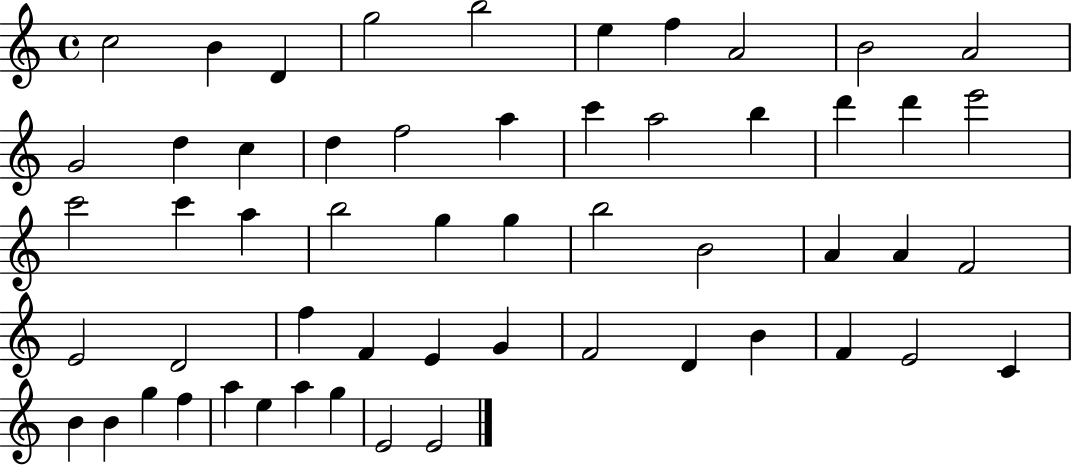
{
  \clef treble
  \time 4/4
  \defaultTimeSignature
  \key c \major
  c''2 b'4 d'4 | g''2 b''2 | e''4 f''4 a'2 | b'2 a'2 | \break g'2 d''4 c''4 | d''4 f''2 a''4 | c'''4 a''2 b''4 | d'''4 d'''4 e'''2 | \break c'''2 c'''4 a''4 | b''2 g''4 g''4 | b''2 b'2 | a'4 a'4 f'2 | \break e'2 d'2 | f''4 f'4 e'4 g'4 | f'2 d'4 b'4 | f'4 e'2 c'4 | \break b'4 b'4 g''4 f''4 | a''4 e''4 a''4 g''4 | e'2 e'2 | \bar "|."
}